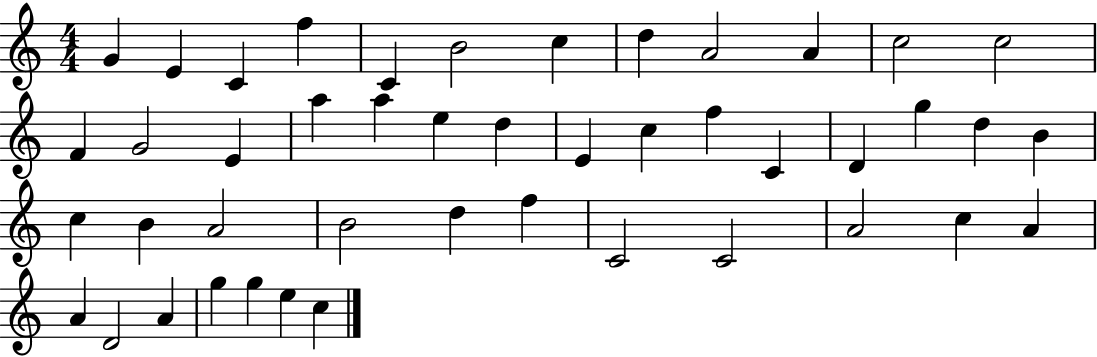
X:1
T:
M:4/4
L:1/8
K:C
G2 E2 C2 f2 | C2 B4 c2 | d2 A4 A2 | c4 c4 |
F2 G4 E2 | a2 a2 e2 d2 | E2 c2 f2 C2 | D2 g2 d2 B2 |
c2 B2 A4 | B4 d2 f2 | C4 C4 | A4 c2 A2 |
A2 D4 A2 | g2 g2 e2 c2 |]